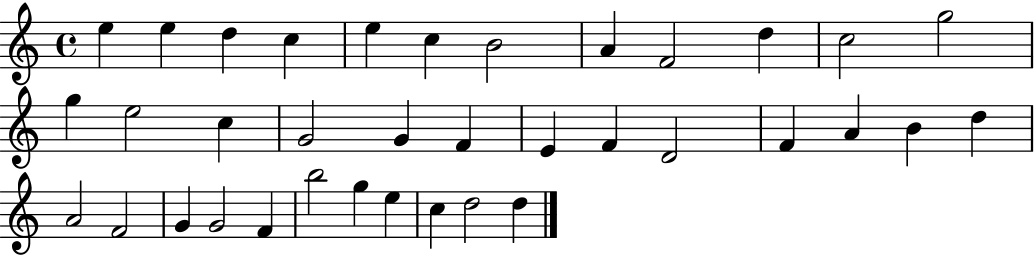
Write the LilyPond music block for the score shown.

{
  \clef treble
  \time 4/4
  \defaultTimeSignature
  \key c \major
  e''4 e''4 d''4 c''4 | e''4 c''4 b'2 | a'4 f'2 d''4 | c''2 g''2 | \break g''4 e''2 c''4 | g'2 g'4 f'4 | e'4 f'4 d'2 | f'4 a'4 b'4 d''4 | \break a'2 f'2 | g'4 g'2 f'4 | b''2 g''4 e''4 | c''4 d''2 d''4 | \break \bar "|."
}